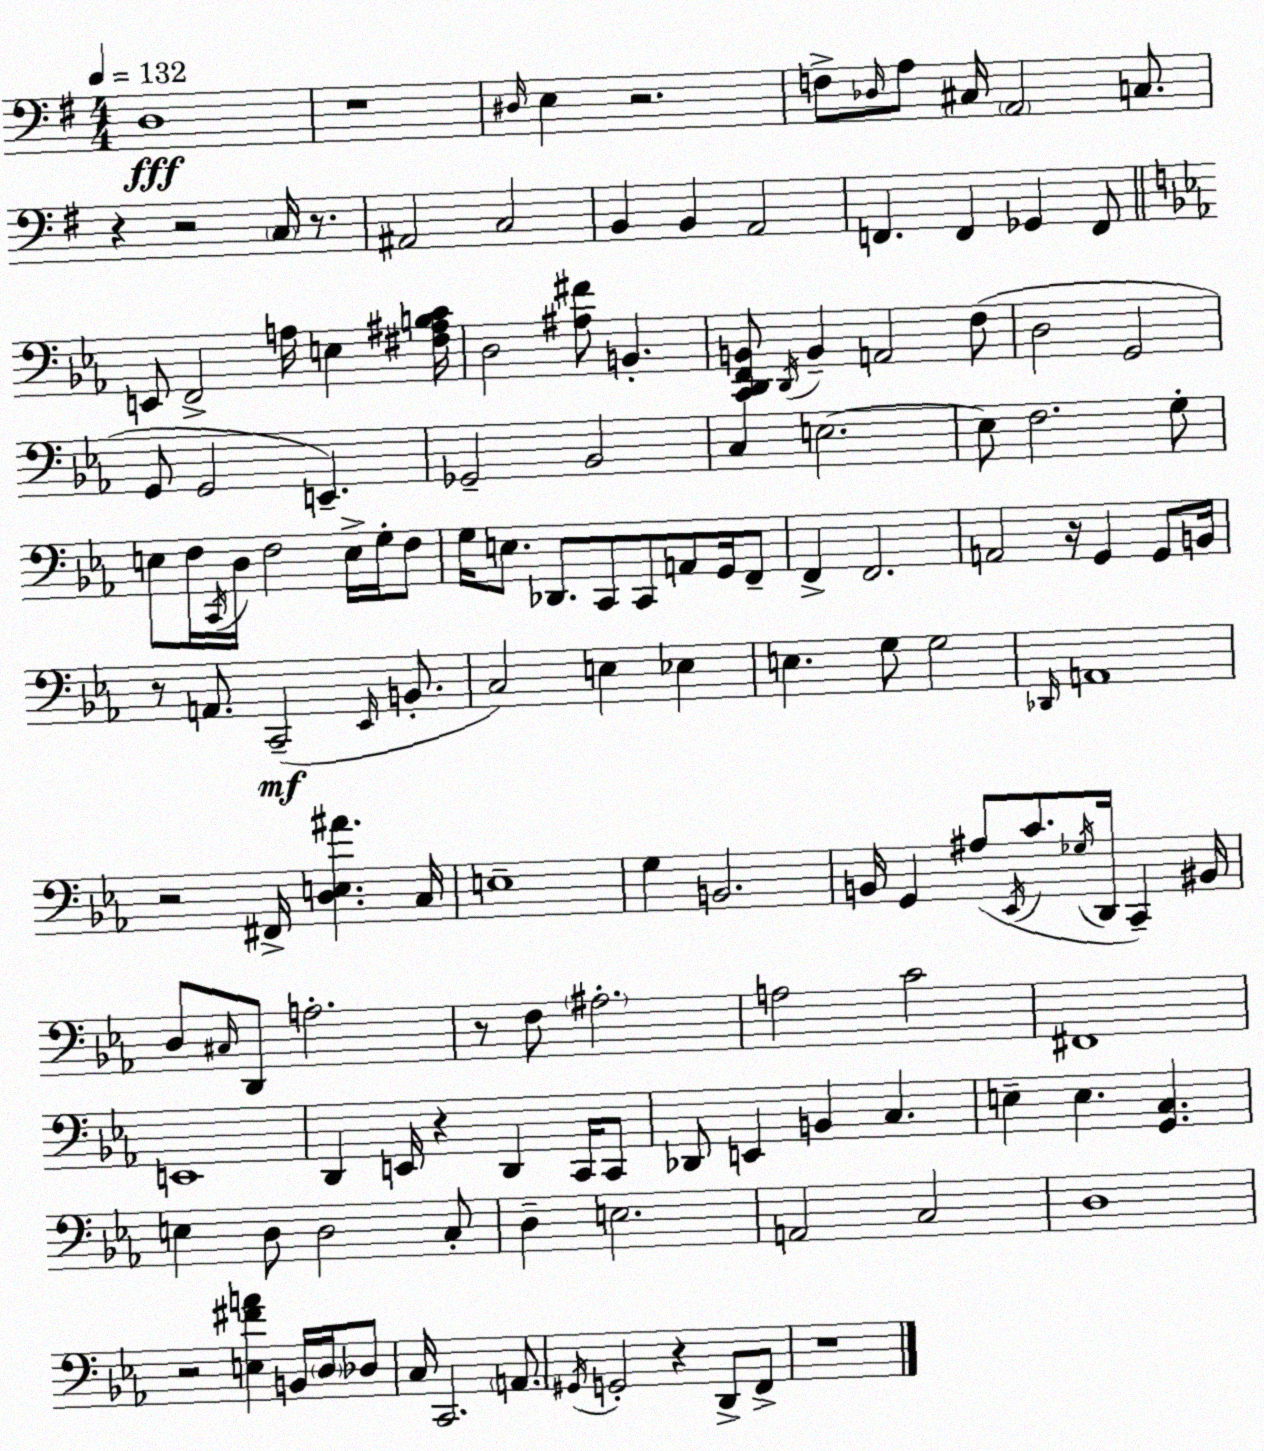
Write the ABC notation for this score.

X:1
T:
M:4/4
L:1/8
Q:1/4=132
K:G clef=bass
!fff!D,8 | z8 | {^D,/2} E,2 z6 | !accent!=F, {_D,/2} A, ^C,/2 A,,4 =C,3/2 |
z2 z4 C,/2 z3/2 | ^A,,4 C,4 | B,,2 B,,2 A,,4 | =F,,3 =F,,2 _G,,2 =F,, ||
K:Eb clef=bass
=E,, !accent!F,,4 =A,/2 =E,2 [^F,^A,=B,C]/2 | D,4 [^A,^F] .=B,,3 | [C,,D,,F,,=B,,] {/D,,/2} !tenuto!=B,,2 =A,,4 (F, | D,4 G,,4 |
G,, G,,4 !tenuto!=E,,3) | !tenuto!_G,,4 B,,4 | C,2 =E,6- | =E, F,6 .G, |
=E, F,/2 {/C,,/2} D,/2 F,4 !accent!=E,/2 .G,/2 F, | G,/2 =E,3/2 _D,,3/2 C,, C,, =A,, G,,/2 !tenuto!F,, | !accent!F,,2 F,,6 | =A,,4 z/2 G,,2 G,, =B,,/2 |
z =A,,3/2 (!mf!!tenuto!C,,4 {E,,/2} .=B,,3/2 | C,4) =E,2 _E,2 | =E,3 G, G,4 | {_D,,/2} =A,,8 |
z4 !accent!^F,,/2 [D,=E,^A]3 C,/2 | !tenuto!=E,8 | G,2 =B,,6 | =B,,/2 G,,2 (^A, {/E,,/2} C3/2 {/_G,/2} D,,/2 !tenuto!C,,2) ^B,,/2 |
D, {^C,/2} D,, .=A,6 | z F, .^A,6 | =A,4 C4 | ^F,,8 |
=E,,8 | D,,2 =E,,/2 z2 D,,2 C,,/2 C,, | _D,, =E,,2 =B,,2 C,3 | !tenuto!=E,2 =E,3 [G,,C,]3 |
=E,2 D, D,4 .C, | !tenuto!D,2 =E,6 | =A,,4 C,4 | D,8 |
z4 [=E,^F=A]2 =B,,/2 D,/2 _D, | C,/2 C,,6 =A,,3/2 | {/^G,,/2} .=G,,4 z2 !accent!D,, !accent!F,, | z8 |]